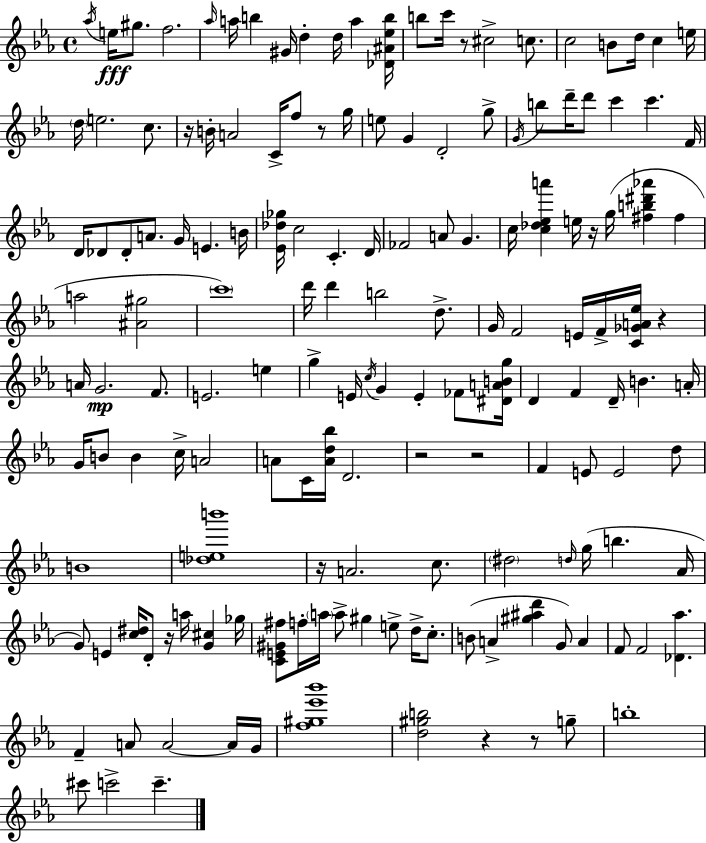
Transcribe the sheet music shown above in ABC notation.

X:1
T:
M:C
L:1/8
K:Eb
{/a/2} !fff!=e/2 ^g3/2 f6 | {a/2} =a/2 =b2 ^G/2 .d2 d/2 =a2 [_D^Ae=b]/2 | =b c'/2 z !accent!^c4 =c3/2 | c4 =B d/2 c2 =e/2 |
d/2 =e6 c3/2 | z/2 .=B/2 =A4 !accent!C/2 f z g/2 | =e G2 .D4 !accent!g | {/G/2} =b !tenuto!d'/2 d' c'2 c'3 F/2 |
D/2 _D ._D =A3/2 G/2 =E3 =B/2 | [E_d_g]/2 c4 .C3 =D/2 | _F4 =A G3 | c/2 [c_de=a']2 =e/2 z/2 (g/2 [^f=b^d'_a']2 ^f2 |
=a4 [^A^g]4 | c'8) | d'/2 d'2 =b4 !accent!d3/2 | G/2 F4 =E/2 !accent!F/2 [C_G=A_e]/2 z2 |
=A/2 !mp!G6 F3/2 | =E6 =e2 | !accent!g2 =E/2 {/c/2} G2 .=E2 _F [^D=A=Bg]/2 | D2 F2 !tenuto!D/2 =B3 .=A/2 |
G/2 =B =B2 !accent!c/2 =A4 | =A C/2 [=Adb]/2 D6 | z4 z4 | F2 =E =E4 d |
=B8 | [_d=e=b']8 | z/2 =A6 c3/2 | ^d4 {=d/2} (g/2 =b3 A/2 |
G) =E2 [c^d]/2 .=D z/2 =a/2 [G^c]2 _g/2 | [C=E^G^f] .=f/2 =a/2 !accent!=a ^g2 !accent!=e !accent!d/2 .c3/2 | (=B !accent!=A2 [^g^ad']2 =G) =A2 | F F4 [_Da]3 |
!tenuto!F2 =A =A4- =A/2 G/2 | [f^ge'b']8 | [d^g=b]4 z2 z !tenuto!=g | .=b8 |
^c' !accent!=c'4 !tenuto!=c'3 |]